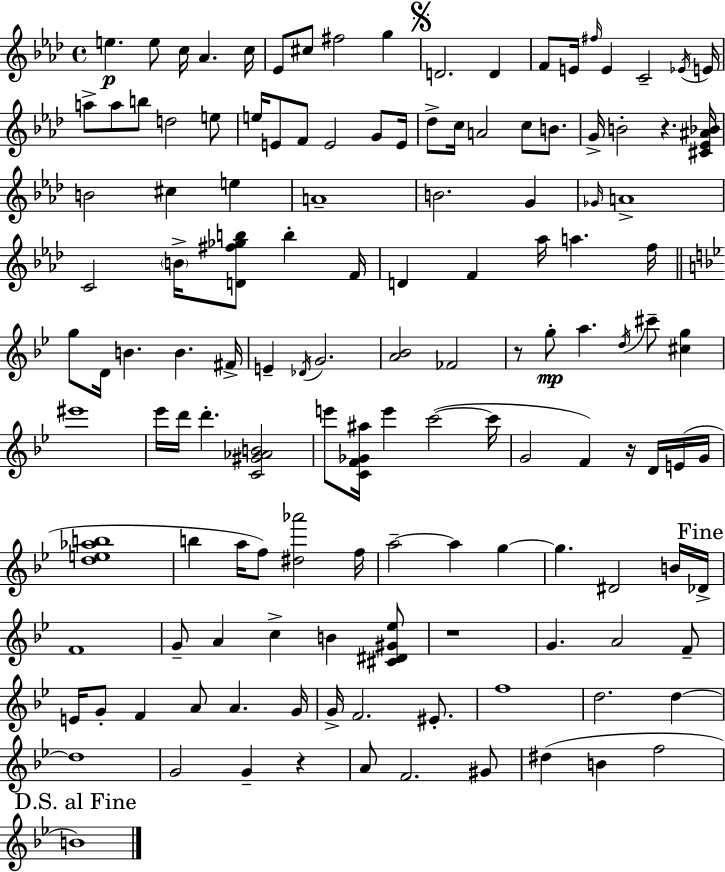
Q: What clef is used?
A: treble